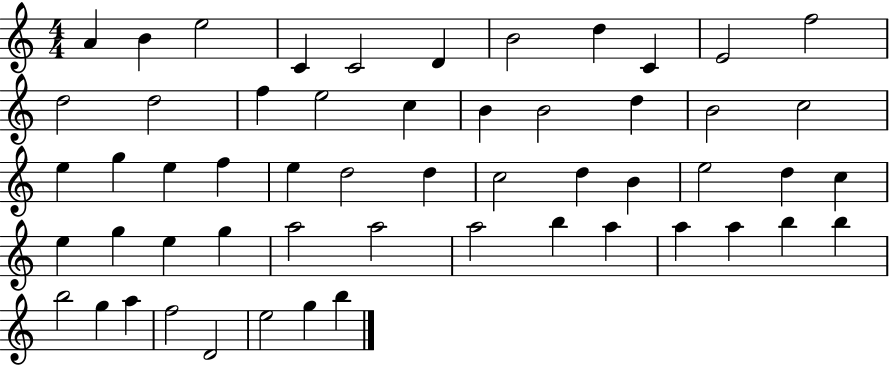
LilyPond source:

{
  \clef treble
  \numericTimeSignature
  \time 4/4
  \key c \major
  a'4 b'4 e''2 | c'4 c'2 d'4 | b'2 d''4 c'4 | e'2 f''2 | \break d''2 d''2 | f''4 e''2 c''4 | b'4 b'2 d''4 | b'2 c''2 | \break e''4 g''4 e''4 f''4 | e''4 d''2 d''4 | c''2 d''4 b'4 | e''2 d''4 c''4 | \break e''4 g''4 e''4 g''4 | a''2 a''2 | a''2 b''4 a''4 | a''4 a''4 b''4 b''4 | \break b''2 g''4 a''4 | f''2 d'2 | e''2 g''4 b''4 | \bar "|."
}